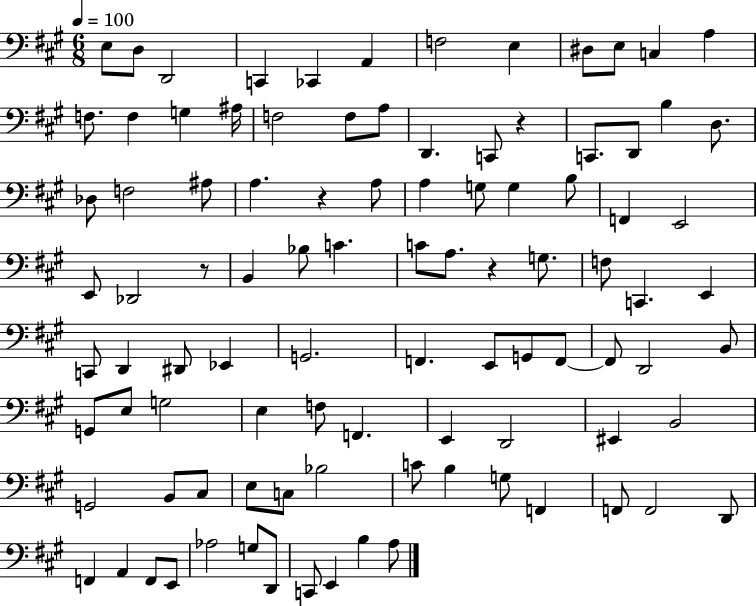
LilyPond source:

{
  \clef bass
  \numericTimeSignature
  \time 6/8
  \key a \major
  \tempo 4 = 100
  e8 d8 d,2 | c,4 ces,4 a,4 | f2 e4 | dis8 e8 c4 a4 | \break f8. f4 g4 ais16 | f2 f8 a8 | d,4. c,8 r4 | c,8. d,8 b4 d8. | \break des8 f2 ais8 | a4. r4 a8 | a4 g8 g4 b8 | f,4 e,2 | \break e,8 des,2 r8 | b,4 bes8 c'4. | c'8 a8. r4 g8. | f8 c,4. e,4 | \break c,8 d,4 dis,8 ees,4 | g,2. | f,4. e,8 g,8 f,8~ | f,8 d,2 b,8 | \break g,8 e8 g2 | e4 f8 f,4. | e,4 d,2 | eis,4 b,2 | \break g,2 b,8 cis8 | e8 c8 bes2 | c'8 b4 g8 f,4 | f,8 f,2 d,8 | \break f,4 a,4 f,8 e,8 | aes2 g8 d,8 | c,8 e,4 b4 a8 | \bar "|."
}